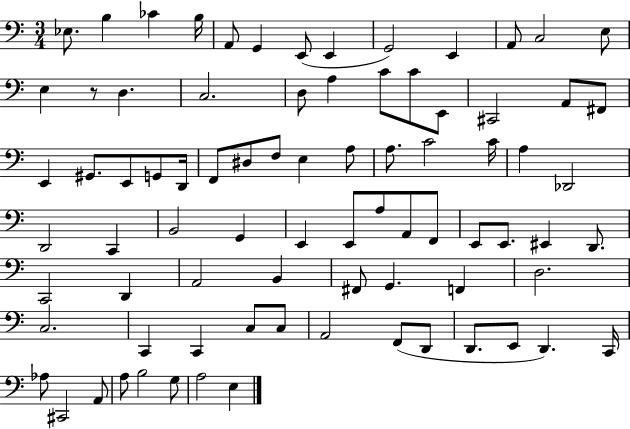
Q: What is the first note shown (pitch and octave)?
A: Eb3